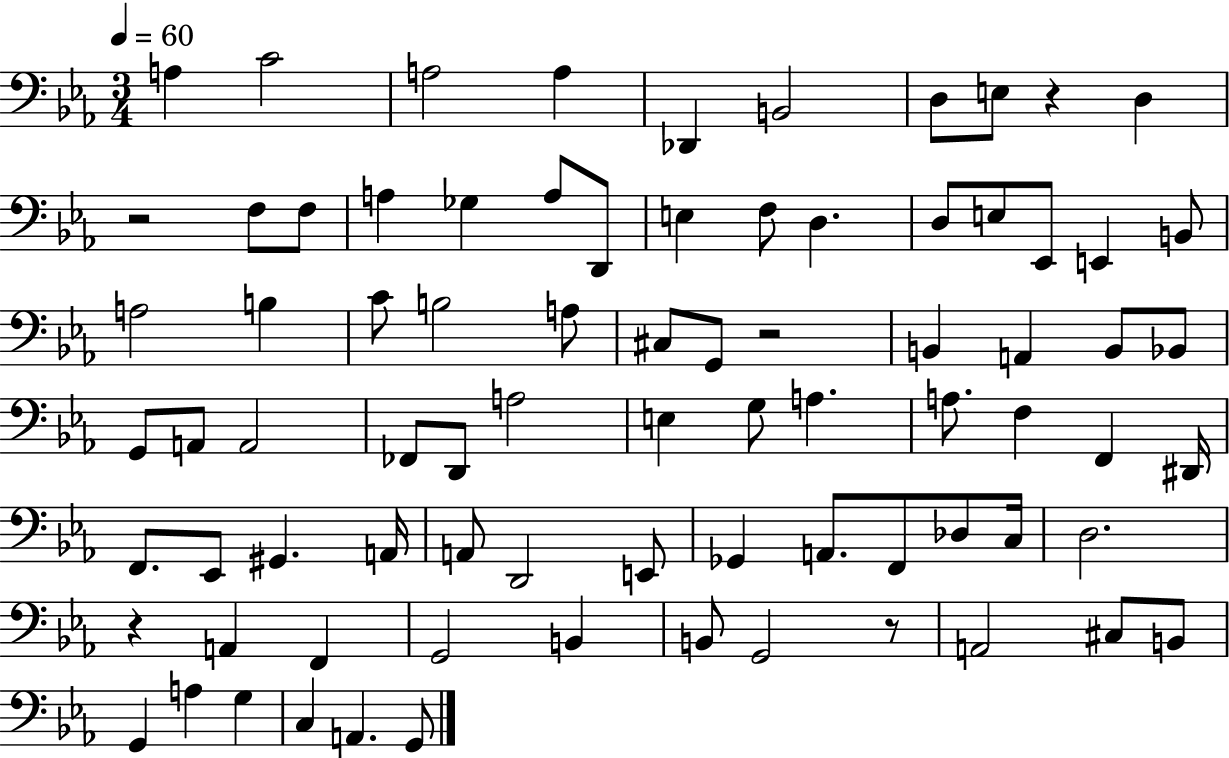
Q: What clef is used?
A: bass